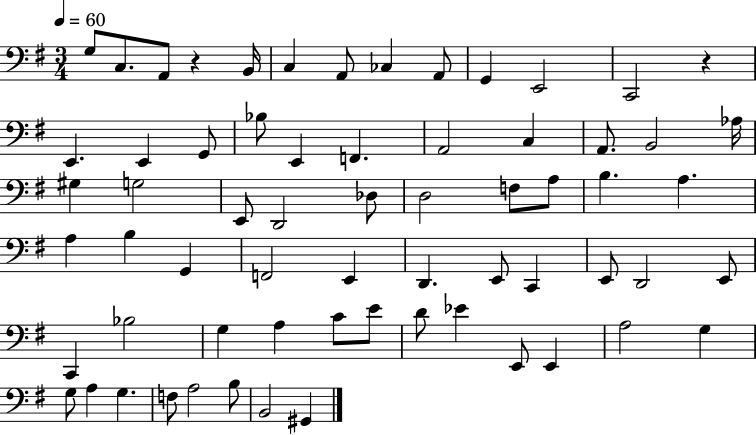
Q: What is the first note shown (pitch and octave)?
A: G3